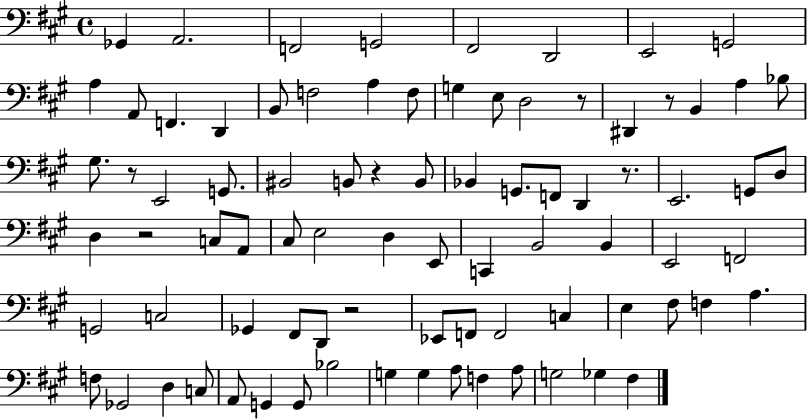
X:1
T:
M:C
L:1/8
K:A clef=bass
_G,,2 A,,6 | =F,,4 =G,,4 | F,,4 D,,4 | E,,4 =G,,4 |
A,2 A,, =F,,3 D,,2 | B,, =F,4 A,2 =F, | =G,2 E, D,4 z | ^D,,2 z B,,2 A,2 _B, |
G,3/2 z E,,4 =G,,3/2 | ^B,,4 =B,, z2 =B,, | _B,,2 =G,,3/2 =F,, D,,2 z3/2 | E,,6 =G,, D, |
D,2 z4 =C, A,, | C, E,4 D,2 E,, | =C,,2 B,,4 B,,2 | E,,4 =F,,4 |
=G,,4 =C,4 | _G,,2 F,, D,, z4 | _E,, =F,, =F,,4 =C,2 | E,2 F, =F,2 A,3 |
=F, _G,,4 D,2 =C, | A,, =G,,2 =G,, _B,4 | =G,2 =G,2 A, =F,2 A, | =G,4 _G,2 F,2 |]